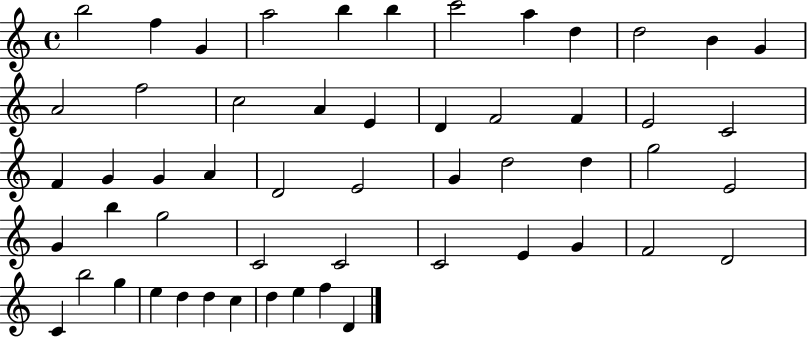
B5/h F5/q G4/q A5/h B5/q B5/q C6/h A5/q D5/q D5/h B4/q G4/q A4/h F5/h C5/h A4/q E4/q D4/q F4/h F4/q E4/h C4/h F4/q G4/q G4/q A4/q D4/h E4/h G4/q D5/h D5/q G5/h E4/h G4/q B5/q G5/h C4/h C4/h C4/h E4/q G4/q F4/h D4/h C4/q B5/h G5/q E5/q D5/q D5/q C5/q D5/q E5/q F5/q D4/q